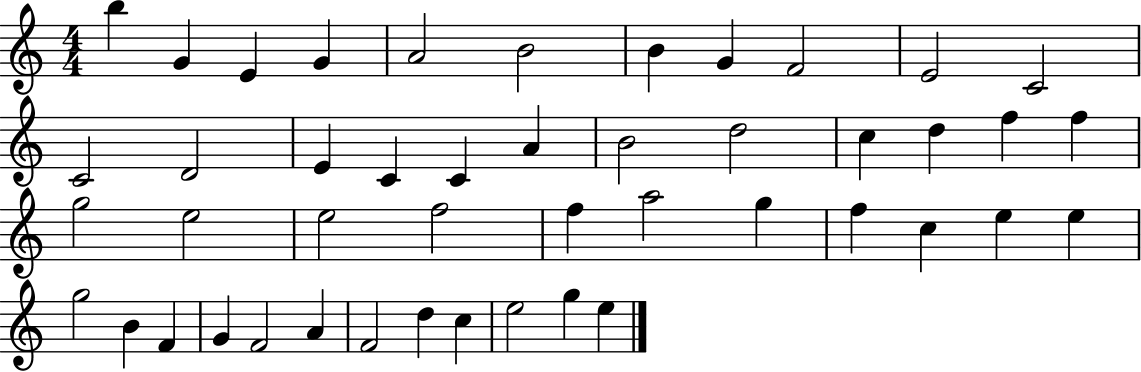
B5/q G4/q E4/q G4/q A4/h B4/h B4/q G4/q F4/h E4/h C4/h C4/h D4/h E4/q C4/q C4/q A4/q B4/h D5/h C5/q D5/q F5/q F5/q G5/h E5/h E5/h F5/h F5/q A5/h G5/q F5/q C5/q E5/q E5/q G5/h B4/q F4/q G4/q F4/h A4/q F4/h D5/q C5/q E5/h G5/q E5/q